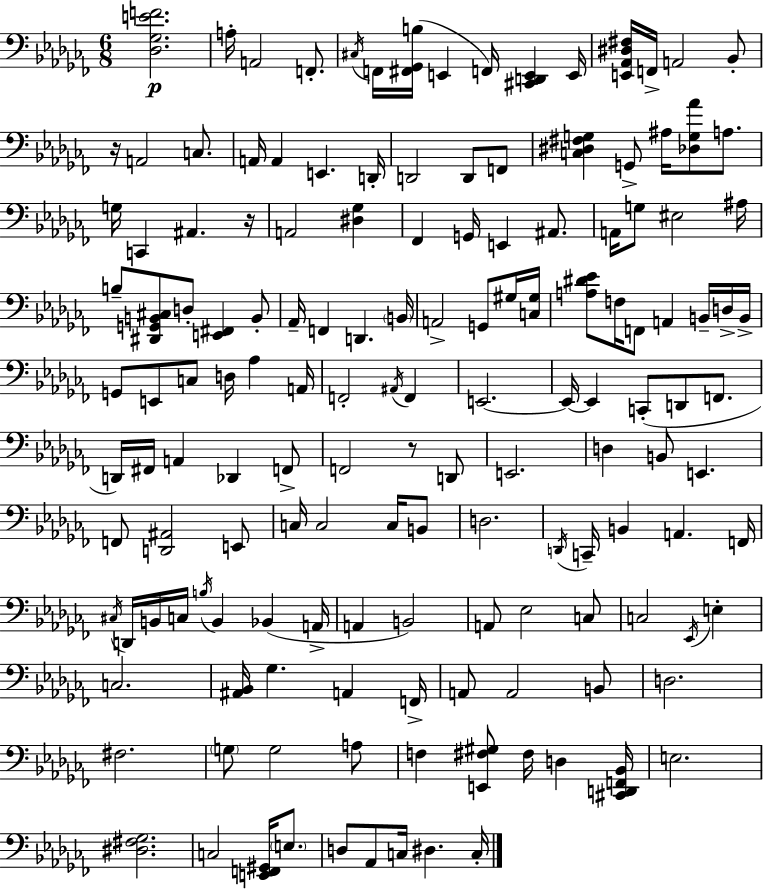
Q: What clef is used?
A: bass